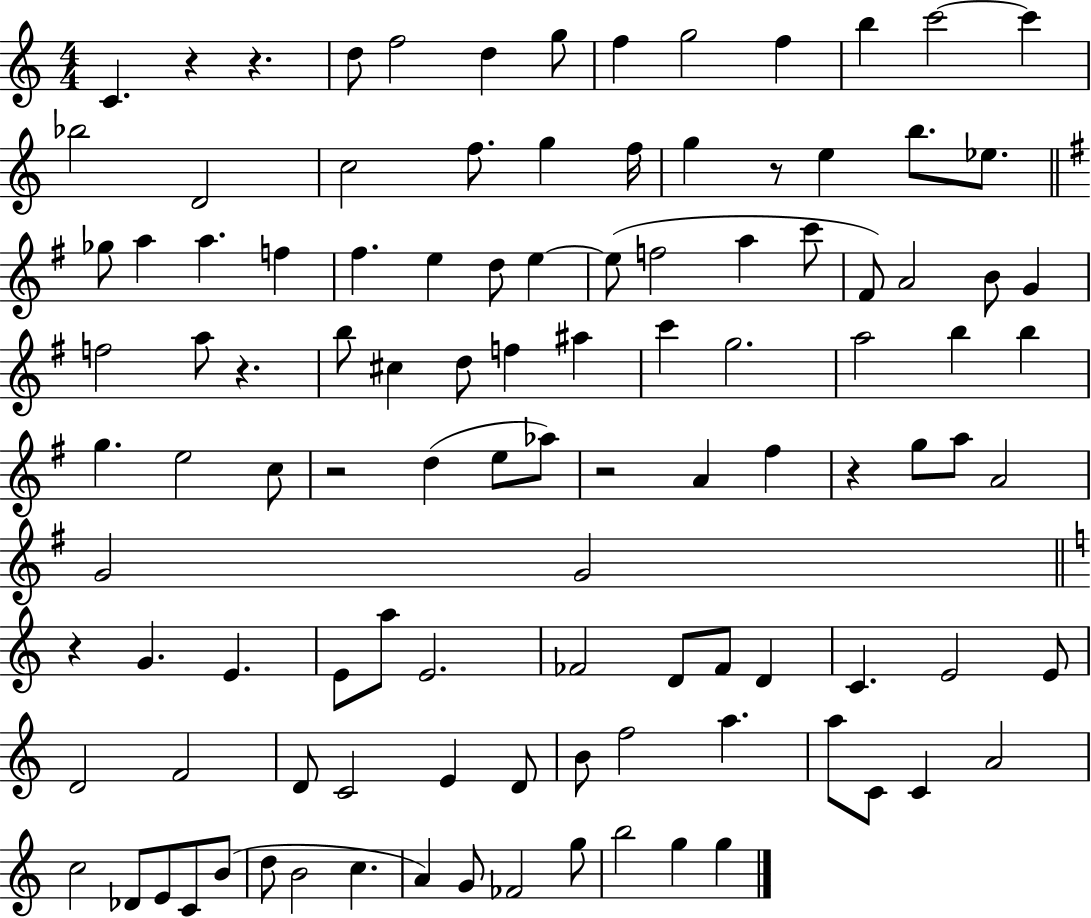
X:1
T:
M:4/4
L:1/8
K:C
C3 z2 z3 | d f4 d2 g | f2 g4 f2 | b2 c'4- c'2 |
_b4 D4 | c4 f3/2 g2 f/2 | g2 z e2 b3/2 _e3/2 ||
K:G
_g a2 a3 =f2 | f3 e2 d e2- | (e =f4 a2 c' | F) A4 B G2 |
=f4 a z3 | b ^c2 d =f2 ^a2 | c'2 g6 | a4 b2 b2 |
g3 e4 c | z4 (d2 e _a) | z4 A2 f2 | z2 g a A4 |
G4 G4 ||
K:Am
z2 G3 E3 | E a E6 | _F4 D _F D2 | C3 E4 E |
D4 F4 | D C4 E2 D | B f4 a3 | a C C2 A4 |
c4 _D E C (B | d B4 c3 | A2) G _F4 g | b4 g2 g2 |]